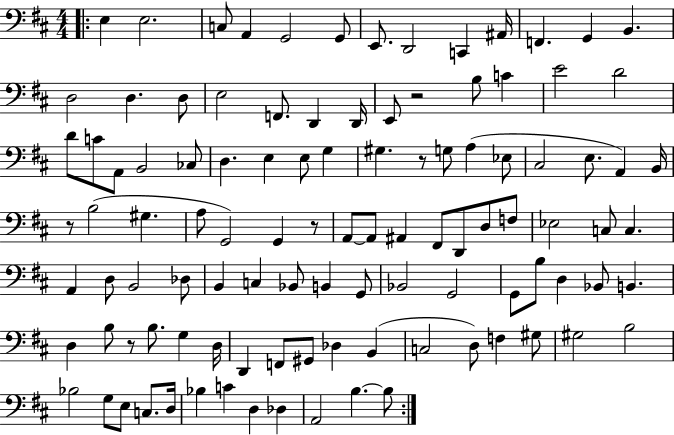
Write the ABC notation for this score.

X:1
T:
M:4/4
L:1/8
K:D clef=bass
|: E,2 E,6 | =C, A,,2 G,,4 G,, | E,,3/2 D,,4 =C,,2 ^A,,/2 | =F,,3 G,,2 B,,3 |
D,4 D,3 D, | E,4 =F,,3/2 D,,2 D,,/2 | E,, z4 B, =C2 | E4 D4 |
D =C A,, B,,4 _C, | D,3 E,2 E, G,2 | ^G,3 z =G, (A,2 _E, | C,4 E,3/2 A,,2) B,,/2 |
z (B,4 ^G,3 | A, G,,4) G,,2 z | A,,- A,, ^A,,2 F,, D,, D, =F, | _E,4 =C, =C,3 |
A,,2 D, B,,4 _D, | B,,2 =C,2 _B,, =B,,2 G,, | _B,,4 G,,4 | G,, B, D,2 _B,, =B,,3 |
D,2 B, z B,3/2 G,2 D,/2 | D,,2 =F,, ^G,, _D,2 (B,,2 | =C,4 D,) =F,2 ^G, | ^G,4 B,4 |
_B,4 G, E, =C,3/2 D,/2 | _B,2 =C2 D,2 _D,2 | A,,4 B,3- B, :|